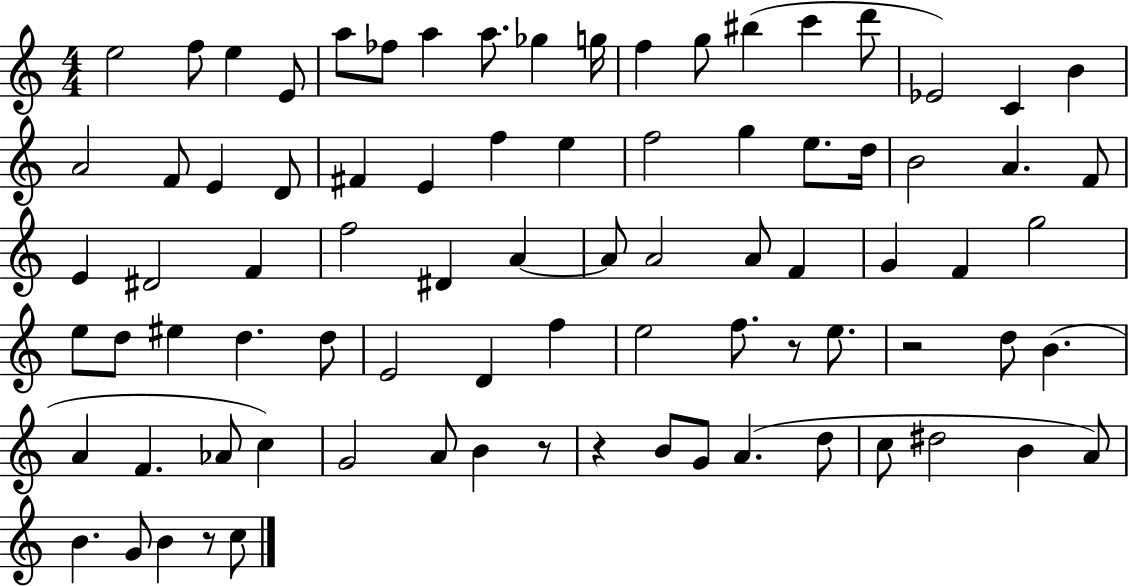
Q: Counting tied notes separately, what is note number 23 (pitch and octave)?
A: F#4